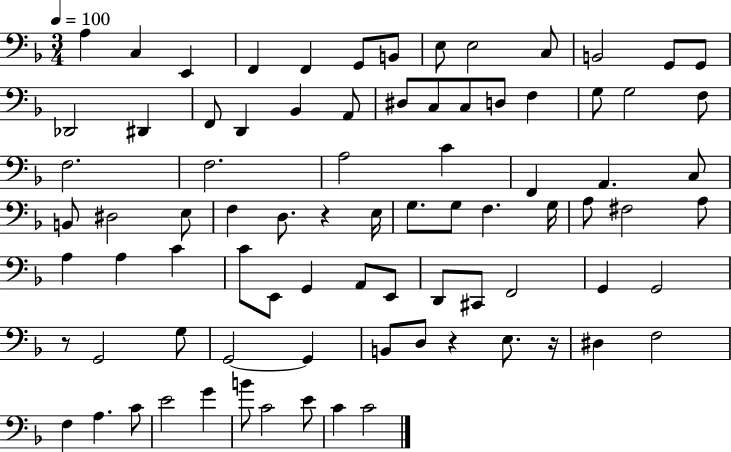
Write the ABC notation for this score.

X:1
T:
M:3/4
L:1/8
Q:1/4=100
K:F clef=bass
A,2 C,2 E,,2 | F,,2 F,,2 G,, =B,, | E, E,4 C, | =B,,4 G,, G,, |
_D,,4 ^D,,2 | F,, D,,2 B,,2 A,, | ^D, C, C, =D, F,2 | G, G,4 F, |
F,6 | F,6 | A,4 C2 | F,,2 A,,3 C, |
=B,, ^D,4 E, | F,2 D,3/2 z2 E,/2 | G,3/2 G, F,3 G,/2 | A, ^F,4 A, |
A,2 A,2 C2 | C E,, G,,2 A,, E,, | D,, ^C,, F,,4 | G,,2 G,,4 |
z G,,4 G, | G,,4- G,,2 | =B,, D, z2 E,3/2 z/2 | ^D,2 F,4 |
F,2 A,3 C | E4 G2 | =B C4 E | C2 C4 |]